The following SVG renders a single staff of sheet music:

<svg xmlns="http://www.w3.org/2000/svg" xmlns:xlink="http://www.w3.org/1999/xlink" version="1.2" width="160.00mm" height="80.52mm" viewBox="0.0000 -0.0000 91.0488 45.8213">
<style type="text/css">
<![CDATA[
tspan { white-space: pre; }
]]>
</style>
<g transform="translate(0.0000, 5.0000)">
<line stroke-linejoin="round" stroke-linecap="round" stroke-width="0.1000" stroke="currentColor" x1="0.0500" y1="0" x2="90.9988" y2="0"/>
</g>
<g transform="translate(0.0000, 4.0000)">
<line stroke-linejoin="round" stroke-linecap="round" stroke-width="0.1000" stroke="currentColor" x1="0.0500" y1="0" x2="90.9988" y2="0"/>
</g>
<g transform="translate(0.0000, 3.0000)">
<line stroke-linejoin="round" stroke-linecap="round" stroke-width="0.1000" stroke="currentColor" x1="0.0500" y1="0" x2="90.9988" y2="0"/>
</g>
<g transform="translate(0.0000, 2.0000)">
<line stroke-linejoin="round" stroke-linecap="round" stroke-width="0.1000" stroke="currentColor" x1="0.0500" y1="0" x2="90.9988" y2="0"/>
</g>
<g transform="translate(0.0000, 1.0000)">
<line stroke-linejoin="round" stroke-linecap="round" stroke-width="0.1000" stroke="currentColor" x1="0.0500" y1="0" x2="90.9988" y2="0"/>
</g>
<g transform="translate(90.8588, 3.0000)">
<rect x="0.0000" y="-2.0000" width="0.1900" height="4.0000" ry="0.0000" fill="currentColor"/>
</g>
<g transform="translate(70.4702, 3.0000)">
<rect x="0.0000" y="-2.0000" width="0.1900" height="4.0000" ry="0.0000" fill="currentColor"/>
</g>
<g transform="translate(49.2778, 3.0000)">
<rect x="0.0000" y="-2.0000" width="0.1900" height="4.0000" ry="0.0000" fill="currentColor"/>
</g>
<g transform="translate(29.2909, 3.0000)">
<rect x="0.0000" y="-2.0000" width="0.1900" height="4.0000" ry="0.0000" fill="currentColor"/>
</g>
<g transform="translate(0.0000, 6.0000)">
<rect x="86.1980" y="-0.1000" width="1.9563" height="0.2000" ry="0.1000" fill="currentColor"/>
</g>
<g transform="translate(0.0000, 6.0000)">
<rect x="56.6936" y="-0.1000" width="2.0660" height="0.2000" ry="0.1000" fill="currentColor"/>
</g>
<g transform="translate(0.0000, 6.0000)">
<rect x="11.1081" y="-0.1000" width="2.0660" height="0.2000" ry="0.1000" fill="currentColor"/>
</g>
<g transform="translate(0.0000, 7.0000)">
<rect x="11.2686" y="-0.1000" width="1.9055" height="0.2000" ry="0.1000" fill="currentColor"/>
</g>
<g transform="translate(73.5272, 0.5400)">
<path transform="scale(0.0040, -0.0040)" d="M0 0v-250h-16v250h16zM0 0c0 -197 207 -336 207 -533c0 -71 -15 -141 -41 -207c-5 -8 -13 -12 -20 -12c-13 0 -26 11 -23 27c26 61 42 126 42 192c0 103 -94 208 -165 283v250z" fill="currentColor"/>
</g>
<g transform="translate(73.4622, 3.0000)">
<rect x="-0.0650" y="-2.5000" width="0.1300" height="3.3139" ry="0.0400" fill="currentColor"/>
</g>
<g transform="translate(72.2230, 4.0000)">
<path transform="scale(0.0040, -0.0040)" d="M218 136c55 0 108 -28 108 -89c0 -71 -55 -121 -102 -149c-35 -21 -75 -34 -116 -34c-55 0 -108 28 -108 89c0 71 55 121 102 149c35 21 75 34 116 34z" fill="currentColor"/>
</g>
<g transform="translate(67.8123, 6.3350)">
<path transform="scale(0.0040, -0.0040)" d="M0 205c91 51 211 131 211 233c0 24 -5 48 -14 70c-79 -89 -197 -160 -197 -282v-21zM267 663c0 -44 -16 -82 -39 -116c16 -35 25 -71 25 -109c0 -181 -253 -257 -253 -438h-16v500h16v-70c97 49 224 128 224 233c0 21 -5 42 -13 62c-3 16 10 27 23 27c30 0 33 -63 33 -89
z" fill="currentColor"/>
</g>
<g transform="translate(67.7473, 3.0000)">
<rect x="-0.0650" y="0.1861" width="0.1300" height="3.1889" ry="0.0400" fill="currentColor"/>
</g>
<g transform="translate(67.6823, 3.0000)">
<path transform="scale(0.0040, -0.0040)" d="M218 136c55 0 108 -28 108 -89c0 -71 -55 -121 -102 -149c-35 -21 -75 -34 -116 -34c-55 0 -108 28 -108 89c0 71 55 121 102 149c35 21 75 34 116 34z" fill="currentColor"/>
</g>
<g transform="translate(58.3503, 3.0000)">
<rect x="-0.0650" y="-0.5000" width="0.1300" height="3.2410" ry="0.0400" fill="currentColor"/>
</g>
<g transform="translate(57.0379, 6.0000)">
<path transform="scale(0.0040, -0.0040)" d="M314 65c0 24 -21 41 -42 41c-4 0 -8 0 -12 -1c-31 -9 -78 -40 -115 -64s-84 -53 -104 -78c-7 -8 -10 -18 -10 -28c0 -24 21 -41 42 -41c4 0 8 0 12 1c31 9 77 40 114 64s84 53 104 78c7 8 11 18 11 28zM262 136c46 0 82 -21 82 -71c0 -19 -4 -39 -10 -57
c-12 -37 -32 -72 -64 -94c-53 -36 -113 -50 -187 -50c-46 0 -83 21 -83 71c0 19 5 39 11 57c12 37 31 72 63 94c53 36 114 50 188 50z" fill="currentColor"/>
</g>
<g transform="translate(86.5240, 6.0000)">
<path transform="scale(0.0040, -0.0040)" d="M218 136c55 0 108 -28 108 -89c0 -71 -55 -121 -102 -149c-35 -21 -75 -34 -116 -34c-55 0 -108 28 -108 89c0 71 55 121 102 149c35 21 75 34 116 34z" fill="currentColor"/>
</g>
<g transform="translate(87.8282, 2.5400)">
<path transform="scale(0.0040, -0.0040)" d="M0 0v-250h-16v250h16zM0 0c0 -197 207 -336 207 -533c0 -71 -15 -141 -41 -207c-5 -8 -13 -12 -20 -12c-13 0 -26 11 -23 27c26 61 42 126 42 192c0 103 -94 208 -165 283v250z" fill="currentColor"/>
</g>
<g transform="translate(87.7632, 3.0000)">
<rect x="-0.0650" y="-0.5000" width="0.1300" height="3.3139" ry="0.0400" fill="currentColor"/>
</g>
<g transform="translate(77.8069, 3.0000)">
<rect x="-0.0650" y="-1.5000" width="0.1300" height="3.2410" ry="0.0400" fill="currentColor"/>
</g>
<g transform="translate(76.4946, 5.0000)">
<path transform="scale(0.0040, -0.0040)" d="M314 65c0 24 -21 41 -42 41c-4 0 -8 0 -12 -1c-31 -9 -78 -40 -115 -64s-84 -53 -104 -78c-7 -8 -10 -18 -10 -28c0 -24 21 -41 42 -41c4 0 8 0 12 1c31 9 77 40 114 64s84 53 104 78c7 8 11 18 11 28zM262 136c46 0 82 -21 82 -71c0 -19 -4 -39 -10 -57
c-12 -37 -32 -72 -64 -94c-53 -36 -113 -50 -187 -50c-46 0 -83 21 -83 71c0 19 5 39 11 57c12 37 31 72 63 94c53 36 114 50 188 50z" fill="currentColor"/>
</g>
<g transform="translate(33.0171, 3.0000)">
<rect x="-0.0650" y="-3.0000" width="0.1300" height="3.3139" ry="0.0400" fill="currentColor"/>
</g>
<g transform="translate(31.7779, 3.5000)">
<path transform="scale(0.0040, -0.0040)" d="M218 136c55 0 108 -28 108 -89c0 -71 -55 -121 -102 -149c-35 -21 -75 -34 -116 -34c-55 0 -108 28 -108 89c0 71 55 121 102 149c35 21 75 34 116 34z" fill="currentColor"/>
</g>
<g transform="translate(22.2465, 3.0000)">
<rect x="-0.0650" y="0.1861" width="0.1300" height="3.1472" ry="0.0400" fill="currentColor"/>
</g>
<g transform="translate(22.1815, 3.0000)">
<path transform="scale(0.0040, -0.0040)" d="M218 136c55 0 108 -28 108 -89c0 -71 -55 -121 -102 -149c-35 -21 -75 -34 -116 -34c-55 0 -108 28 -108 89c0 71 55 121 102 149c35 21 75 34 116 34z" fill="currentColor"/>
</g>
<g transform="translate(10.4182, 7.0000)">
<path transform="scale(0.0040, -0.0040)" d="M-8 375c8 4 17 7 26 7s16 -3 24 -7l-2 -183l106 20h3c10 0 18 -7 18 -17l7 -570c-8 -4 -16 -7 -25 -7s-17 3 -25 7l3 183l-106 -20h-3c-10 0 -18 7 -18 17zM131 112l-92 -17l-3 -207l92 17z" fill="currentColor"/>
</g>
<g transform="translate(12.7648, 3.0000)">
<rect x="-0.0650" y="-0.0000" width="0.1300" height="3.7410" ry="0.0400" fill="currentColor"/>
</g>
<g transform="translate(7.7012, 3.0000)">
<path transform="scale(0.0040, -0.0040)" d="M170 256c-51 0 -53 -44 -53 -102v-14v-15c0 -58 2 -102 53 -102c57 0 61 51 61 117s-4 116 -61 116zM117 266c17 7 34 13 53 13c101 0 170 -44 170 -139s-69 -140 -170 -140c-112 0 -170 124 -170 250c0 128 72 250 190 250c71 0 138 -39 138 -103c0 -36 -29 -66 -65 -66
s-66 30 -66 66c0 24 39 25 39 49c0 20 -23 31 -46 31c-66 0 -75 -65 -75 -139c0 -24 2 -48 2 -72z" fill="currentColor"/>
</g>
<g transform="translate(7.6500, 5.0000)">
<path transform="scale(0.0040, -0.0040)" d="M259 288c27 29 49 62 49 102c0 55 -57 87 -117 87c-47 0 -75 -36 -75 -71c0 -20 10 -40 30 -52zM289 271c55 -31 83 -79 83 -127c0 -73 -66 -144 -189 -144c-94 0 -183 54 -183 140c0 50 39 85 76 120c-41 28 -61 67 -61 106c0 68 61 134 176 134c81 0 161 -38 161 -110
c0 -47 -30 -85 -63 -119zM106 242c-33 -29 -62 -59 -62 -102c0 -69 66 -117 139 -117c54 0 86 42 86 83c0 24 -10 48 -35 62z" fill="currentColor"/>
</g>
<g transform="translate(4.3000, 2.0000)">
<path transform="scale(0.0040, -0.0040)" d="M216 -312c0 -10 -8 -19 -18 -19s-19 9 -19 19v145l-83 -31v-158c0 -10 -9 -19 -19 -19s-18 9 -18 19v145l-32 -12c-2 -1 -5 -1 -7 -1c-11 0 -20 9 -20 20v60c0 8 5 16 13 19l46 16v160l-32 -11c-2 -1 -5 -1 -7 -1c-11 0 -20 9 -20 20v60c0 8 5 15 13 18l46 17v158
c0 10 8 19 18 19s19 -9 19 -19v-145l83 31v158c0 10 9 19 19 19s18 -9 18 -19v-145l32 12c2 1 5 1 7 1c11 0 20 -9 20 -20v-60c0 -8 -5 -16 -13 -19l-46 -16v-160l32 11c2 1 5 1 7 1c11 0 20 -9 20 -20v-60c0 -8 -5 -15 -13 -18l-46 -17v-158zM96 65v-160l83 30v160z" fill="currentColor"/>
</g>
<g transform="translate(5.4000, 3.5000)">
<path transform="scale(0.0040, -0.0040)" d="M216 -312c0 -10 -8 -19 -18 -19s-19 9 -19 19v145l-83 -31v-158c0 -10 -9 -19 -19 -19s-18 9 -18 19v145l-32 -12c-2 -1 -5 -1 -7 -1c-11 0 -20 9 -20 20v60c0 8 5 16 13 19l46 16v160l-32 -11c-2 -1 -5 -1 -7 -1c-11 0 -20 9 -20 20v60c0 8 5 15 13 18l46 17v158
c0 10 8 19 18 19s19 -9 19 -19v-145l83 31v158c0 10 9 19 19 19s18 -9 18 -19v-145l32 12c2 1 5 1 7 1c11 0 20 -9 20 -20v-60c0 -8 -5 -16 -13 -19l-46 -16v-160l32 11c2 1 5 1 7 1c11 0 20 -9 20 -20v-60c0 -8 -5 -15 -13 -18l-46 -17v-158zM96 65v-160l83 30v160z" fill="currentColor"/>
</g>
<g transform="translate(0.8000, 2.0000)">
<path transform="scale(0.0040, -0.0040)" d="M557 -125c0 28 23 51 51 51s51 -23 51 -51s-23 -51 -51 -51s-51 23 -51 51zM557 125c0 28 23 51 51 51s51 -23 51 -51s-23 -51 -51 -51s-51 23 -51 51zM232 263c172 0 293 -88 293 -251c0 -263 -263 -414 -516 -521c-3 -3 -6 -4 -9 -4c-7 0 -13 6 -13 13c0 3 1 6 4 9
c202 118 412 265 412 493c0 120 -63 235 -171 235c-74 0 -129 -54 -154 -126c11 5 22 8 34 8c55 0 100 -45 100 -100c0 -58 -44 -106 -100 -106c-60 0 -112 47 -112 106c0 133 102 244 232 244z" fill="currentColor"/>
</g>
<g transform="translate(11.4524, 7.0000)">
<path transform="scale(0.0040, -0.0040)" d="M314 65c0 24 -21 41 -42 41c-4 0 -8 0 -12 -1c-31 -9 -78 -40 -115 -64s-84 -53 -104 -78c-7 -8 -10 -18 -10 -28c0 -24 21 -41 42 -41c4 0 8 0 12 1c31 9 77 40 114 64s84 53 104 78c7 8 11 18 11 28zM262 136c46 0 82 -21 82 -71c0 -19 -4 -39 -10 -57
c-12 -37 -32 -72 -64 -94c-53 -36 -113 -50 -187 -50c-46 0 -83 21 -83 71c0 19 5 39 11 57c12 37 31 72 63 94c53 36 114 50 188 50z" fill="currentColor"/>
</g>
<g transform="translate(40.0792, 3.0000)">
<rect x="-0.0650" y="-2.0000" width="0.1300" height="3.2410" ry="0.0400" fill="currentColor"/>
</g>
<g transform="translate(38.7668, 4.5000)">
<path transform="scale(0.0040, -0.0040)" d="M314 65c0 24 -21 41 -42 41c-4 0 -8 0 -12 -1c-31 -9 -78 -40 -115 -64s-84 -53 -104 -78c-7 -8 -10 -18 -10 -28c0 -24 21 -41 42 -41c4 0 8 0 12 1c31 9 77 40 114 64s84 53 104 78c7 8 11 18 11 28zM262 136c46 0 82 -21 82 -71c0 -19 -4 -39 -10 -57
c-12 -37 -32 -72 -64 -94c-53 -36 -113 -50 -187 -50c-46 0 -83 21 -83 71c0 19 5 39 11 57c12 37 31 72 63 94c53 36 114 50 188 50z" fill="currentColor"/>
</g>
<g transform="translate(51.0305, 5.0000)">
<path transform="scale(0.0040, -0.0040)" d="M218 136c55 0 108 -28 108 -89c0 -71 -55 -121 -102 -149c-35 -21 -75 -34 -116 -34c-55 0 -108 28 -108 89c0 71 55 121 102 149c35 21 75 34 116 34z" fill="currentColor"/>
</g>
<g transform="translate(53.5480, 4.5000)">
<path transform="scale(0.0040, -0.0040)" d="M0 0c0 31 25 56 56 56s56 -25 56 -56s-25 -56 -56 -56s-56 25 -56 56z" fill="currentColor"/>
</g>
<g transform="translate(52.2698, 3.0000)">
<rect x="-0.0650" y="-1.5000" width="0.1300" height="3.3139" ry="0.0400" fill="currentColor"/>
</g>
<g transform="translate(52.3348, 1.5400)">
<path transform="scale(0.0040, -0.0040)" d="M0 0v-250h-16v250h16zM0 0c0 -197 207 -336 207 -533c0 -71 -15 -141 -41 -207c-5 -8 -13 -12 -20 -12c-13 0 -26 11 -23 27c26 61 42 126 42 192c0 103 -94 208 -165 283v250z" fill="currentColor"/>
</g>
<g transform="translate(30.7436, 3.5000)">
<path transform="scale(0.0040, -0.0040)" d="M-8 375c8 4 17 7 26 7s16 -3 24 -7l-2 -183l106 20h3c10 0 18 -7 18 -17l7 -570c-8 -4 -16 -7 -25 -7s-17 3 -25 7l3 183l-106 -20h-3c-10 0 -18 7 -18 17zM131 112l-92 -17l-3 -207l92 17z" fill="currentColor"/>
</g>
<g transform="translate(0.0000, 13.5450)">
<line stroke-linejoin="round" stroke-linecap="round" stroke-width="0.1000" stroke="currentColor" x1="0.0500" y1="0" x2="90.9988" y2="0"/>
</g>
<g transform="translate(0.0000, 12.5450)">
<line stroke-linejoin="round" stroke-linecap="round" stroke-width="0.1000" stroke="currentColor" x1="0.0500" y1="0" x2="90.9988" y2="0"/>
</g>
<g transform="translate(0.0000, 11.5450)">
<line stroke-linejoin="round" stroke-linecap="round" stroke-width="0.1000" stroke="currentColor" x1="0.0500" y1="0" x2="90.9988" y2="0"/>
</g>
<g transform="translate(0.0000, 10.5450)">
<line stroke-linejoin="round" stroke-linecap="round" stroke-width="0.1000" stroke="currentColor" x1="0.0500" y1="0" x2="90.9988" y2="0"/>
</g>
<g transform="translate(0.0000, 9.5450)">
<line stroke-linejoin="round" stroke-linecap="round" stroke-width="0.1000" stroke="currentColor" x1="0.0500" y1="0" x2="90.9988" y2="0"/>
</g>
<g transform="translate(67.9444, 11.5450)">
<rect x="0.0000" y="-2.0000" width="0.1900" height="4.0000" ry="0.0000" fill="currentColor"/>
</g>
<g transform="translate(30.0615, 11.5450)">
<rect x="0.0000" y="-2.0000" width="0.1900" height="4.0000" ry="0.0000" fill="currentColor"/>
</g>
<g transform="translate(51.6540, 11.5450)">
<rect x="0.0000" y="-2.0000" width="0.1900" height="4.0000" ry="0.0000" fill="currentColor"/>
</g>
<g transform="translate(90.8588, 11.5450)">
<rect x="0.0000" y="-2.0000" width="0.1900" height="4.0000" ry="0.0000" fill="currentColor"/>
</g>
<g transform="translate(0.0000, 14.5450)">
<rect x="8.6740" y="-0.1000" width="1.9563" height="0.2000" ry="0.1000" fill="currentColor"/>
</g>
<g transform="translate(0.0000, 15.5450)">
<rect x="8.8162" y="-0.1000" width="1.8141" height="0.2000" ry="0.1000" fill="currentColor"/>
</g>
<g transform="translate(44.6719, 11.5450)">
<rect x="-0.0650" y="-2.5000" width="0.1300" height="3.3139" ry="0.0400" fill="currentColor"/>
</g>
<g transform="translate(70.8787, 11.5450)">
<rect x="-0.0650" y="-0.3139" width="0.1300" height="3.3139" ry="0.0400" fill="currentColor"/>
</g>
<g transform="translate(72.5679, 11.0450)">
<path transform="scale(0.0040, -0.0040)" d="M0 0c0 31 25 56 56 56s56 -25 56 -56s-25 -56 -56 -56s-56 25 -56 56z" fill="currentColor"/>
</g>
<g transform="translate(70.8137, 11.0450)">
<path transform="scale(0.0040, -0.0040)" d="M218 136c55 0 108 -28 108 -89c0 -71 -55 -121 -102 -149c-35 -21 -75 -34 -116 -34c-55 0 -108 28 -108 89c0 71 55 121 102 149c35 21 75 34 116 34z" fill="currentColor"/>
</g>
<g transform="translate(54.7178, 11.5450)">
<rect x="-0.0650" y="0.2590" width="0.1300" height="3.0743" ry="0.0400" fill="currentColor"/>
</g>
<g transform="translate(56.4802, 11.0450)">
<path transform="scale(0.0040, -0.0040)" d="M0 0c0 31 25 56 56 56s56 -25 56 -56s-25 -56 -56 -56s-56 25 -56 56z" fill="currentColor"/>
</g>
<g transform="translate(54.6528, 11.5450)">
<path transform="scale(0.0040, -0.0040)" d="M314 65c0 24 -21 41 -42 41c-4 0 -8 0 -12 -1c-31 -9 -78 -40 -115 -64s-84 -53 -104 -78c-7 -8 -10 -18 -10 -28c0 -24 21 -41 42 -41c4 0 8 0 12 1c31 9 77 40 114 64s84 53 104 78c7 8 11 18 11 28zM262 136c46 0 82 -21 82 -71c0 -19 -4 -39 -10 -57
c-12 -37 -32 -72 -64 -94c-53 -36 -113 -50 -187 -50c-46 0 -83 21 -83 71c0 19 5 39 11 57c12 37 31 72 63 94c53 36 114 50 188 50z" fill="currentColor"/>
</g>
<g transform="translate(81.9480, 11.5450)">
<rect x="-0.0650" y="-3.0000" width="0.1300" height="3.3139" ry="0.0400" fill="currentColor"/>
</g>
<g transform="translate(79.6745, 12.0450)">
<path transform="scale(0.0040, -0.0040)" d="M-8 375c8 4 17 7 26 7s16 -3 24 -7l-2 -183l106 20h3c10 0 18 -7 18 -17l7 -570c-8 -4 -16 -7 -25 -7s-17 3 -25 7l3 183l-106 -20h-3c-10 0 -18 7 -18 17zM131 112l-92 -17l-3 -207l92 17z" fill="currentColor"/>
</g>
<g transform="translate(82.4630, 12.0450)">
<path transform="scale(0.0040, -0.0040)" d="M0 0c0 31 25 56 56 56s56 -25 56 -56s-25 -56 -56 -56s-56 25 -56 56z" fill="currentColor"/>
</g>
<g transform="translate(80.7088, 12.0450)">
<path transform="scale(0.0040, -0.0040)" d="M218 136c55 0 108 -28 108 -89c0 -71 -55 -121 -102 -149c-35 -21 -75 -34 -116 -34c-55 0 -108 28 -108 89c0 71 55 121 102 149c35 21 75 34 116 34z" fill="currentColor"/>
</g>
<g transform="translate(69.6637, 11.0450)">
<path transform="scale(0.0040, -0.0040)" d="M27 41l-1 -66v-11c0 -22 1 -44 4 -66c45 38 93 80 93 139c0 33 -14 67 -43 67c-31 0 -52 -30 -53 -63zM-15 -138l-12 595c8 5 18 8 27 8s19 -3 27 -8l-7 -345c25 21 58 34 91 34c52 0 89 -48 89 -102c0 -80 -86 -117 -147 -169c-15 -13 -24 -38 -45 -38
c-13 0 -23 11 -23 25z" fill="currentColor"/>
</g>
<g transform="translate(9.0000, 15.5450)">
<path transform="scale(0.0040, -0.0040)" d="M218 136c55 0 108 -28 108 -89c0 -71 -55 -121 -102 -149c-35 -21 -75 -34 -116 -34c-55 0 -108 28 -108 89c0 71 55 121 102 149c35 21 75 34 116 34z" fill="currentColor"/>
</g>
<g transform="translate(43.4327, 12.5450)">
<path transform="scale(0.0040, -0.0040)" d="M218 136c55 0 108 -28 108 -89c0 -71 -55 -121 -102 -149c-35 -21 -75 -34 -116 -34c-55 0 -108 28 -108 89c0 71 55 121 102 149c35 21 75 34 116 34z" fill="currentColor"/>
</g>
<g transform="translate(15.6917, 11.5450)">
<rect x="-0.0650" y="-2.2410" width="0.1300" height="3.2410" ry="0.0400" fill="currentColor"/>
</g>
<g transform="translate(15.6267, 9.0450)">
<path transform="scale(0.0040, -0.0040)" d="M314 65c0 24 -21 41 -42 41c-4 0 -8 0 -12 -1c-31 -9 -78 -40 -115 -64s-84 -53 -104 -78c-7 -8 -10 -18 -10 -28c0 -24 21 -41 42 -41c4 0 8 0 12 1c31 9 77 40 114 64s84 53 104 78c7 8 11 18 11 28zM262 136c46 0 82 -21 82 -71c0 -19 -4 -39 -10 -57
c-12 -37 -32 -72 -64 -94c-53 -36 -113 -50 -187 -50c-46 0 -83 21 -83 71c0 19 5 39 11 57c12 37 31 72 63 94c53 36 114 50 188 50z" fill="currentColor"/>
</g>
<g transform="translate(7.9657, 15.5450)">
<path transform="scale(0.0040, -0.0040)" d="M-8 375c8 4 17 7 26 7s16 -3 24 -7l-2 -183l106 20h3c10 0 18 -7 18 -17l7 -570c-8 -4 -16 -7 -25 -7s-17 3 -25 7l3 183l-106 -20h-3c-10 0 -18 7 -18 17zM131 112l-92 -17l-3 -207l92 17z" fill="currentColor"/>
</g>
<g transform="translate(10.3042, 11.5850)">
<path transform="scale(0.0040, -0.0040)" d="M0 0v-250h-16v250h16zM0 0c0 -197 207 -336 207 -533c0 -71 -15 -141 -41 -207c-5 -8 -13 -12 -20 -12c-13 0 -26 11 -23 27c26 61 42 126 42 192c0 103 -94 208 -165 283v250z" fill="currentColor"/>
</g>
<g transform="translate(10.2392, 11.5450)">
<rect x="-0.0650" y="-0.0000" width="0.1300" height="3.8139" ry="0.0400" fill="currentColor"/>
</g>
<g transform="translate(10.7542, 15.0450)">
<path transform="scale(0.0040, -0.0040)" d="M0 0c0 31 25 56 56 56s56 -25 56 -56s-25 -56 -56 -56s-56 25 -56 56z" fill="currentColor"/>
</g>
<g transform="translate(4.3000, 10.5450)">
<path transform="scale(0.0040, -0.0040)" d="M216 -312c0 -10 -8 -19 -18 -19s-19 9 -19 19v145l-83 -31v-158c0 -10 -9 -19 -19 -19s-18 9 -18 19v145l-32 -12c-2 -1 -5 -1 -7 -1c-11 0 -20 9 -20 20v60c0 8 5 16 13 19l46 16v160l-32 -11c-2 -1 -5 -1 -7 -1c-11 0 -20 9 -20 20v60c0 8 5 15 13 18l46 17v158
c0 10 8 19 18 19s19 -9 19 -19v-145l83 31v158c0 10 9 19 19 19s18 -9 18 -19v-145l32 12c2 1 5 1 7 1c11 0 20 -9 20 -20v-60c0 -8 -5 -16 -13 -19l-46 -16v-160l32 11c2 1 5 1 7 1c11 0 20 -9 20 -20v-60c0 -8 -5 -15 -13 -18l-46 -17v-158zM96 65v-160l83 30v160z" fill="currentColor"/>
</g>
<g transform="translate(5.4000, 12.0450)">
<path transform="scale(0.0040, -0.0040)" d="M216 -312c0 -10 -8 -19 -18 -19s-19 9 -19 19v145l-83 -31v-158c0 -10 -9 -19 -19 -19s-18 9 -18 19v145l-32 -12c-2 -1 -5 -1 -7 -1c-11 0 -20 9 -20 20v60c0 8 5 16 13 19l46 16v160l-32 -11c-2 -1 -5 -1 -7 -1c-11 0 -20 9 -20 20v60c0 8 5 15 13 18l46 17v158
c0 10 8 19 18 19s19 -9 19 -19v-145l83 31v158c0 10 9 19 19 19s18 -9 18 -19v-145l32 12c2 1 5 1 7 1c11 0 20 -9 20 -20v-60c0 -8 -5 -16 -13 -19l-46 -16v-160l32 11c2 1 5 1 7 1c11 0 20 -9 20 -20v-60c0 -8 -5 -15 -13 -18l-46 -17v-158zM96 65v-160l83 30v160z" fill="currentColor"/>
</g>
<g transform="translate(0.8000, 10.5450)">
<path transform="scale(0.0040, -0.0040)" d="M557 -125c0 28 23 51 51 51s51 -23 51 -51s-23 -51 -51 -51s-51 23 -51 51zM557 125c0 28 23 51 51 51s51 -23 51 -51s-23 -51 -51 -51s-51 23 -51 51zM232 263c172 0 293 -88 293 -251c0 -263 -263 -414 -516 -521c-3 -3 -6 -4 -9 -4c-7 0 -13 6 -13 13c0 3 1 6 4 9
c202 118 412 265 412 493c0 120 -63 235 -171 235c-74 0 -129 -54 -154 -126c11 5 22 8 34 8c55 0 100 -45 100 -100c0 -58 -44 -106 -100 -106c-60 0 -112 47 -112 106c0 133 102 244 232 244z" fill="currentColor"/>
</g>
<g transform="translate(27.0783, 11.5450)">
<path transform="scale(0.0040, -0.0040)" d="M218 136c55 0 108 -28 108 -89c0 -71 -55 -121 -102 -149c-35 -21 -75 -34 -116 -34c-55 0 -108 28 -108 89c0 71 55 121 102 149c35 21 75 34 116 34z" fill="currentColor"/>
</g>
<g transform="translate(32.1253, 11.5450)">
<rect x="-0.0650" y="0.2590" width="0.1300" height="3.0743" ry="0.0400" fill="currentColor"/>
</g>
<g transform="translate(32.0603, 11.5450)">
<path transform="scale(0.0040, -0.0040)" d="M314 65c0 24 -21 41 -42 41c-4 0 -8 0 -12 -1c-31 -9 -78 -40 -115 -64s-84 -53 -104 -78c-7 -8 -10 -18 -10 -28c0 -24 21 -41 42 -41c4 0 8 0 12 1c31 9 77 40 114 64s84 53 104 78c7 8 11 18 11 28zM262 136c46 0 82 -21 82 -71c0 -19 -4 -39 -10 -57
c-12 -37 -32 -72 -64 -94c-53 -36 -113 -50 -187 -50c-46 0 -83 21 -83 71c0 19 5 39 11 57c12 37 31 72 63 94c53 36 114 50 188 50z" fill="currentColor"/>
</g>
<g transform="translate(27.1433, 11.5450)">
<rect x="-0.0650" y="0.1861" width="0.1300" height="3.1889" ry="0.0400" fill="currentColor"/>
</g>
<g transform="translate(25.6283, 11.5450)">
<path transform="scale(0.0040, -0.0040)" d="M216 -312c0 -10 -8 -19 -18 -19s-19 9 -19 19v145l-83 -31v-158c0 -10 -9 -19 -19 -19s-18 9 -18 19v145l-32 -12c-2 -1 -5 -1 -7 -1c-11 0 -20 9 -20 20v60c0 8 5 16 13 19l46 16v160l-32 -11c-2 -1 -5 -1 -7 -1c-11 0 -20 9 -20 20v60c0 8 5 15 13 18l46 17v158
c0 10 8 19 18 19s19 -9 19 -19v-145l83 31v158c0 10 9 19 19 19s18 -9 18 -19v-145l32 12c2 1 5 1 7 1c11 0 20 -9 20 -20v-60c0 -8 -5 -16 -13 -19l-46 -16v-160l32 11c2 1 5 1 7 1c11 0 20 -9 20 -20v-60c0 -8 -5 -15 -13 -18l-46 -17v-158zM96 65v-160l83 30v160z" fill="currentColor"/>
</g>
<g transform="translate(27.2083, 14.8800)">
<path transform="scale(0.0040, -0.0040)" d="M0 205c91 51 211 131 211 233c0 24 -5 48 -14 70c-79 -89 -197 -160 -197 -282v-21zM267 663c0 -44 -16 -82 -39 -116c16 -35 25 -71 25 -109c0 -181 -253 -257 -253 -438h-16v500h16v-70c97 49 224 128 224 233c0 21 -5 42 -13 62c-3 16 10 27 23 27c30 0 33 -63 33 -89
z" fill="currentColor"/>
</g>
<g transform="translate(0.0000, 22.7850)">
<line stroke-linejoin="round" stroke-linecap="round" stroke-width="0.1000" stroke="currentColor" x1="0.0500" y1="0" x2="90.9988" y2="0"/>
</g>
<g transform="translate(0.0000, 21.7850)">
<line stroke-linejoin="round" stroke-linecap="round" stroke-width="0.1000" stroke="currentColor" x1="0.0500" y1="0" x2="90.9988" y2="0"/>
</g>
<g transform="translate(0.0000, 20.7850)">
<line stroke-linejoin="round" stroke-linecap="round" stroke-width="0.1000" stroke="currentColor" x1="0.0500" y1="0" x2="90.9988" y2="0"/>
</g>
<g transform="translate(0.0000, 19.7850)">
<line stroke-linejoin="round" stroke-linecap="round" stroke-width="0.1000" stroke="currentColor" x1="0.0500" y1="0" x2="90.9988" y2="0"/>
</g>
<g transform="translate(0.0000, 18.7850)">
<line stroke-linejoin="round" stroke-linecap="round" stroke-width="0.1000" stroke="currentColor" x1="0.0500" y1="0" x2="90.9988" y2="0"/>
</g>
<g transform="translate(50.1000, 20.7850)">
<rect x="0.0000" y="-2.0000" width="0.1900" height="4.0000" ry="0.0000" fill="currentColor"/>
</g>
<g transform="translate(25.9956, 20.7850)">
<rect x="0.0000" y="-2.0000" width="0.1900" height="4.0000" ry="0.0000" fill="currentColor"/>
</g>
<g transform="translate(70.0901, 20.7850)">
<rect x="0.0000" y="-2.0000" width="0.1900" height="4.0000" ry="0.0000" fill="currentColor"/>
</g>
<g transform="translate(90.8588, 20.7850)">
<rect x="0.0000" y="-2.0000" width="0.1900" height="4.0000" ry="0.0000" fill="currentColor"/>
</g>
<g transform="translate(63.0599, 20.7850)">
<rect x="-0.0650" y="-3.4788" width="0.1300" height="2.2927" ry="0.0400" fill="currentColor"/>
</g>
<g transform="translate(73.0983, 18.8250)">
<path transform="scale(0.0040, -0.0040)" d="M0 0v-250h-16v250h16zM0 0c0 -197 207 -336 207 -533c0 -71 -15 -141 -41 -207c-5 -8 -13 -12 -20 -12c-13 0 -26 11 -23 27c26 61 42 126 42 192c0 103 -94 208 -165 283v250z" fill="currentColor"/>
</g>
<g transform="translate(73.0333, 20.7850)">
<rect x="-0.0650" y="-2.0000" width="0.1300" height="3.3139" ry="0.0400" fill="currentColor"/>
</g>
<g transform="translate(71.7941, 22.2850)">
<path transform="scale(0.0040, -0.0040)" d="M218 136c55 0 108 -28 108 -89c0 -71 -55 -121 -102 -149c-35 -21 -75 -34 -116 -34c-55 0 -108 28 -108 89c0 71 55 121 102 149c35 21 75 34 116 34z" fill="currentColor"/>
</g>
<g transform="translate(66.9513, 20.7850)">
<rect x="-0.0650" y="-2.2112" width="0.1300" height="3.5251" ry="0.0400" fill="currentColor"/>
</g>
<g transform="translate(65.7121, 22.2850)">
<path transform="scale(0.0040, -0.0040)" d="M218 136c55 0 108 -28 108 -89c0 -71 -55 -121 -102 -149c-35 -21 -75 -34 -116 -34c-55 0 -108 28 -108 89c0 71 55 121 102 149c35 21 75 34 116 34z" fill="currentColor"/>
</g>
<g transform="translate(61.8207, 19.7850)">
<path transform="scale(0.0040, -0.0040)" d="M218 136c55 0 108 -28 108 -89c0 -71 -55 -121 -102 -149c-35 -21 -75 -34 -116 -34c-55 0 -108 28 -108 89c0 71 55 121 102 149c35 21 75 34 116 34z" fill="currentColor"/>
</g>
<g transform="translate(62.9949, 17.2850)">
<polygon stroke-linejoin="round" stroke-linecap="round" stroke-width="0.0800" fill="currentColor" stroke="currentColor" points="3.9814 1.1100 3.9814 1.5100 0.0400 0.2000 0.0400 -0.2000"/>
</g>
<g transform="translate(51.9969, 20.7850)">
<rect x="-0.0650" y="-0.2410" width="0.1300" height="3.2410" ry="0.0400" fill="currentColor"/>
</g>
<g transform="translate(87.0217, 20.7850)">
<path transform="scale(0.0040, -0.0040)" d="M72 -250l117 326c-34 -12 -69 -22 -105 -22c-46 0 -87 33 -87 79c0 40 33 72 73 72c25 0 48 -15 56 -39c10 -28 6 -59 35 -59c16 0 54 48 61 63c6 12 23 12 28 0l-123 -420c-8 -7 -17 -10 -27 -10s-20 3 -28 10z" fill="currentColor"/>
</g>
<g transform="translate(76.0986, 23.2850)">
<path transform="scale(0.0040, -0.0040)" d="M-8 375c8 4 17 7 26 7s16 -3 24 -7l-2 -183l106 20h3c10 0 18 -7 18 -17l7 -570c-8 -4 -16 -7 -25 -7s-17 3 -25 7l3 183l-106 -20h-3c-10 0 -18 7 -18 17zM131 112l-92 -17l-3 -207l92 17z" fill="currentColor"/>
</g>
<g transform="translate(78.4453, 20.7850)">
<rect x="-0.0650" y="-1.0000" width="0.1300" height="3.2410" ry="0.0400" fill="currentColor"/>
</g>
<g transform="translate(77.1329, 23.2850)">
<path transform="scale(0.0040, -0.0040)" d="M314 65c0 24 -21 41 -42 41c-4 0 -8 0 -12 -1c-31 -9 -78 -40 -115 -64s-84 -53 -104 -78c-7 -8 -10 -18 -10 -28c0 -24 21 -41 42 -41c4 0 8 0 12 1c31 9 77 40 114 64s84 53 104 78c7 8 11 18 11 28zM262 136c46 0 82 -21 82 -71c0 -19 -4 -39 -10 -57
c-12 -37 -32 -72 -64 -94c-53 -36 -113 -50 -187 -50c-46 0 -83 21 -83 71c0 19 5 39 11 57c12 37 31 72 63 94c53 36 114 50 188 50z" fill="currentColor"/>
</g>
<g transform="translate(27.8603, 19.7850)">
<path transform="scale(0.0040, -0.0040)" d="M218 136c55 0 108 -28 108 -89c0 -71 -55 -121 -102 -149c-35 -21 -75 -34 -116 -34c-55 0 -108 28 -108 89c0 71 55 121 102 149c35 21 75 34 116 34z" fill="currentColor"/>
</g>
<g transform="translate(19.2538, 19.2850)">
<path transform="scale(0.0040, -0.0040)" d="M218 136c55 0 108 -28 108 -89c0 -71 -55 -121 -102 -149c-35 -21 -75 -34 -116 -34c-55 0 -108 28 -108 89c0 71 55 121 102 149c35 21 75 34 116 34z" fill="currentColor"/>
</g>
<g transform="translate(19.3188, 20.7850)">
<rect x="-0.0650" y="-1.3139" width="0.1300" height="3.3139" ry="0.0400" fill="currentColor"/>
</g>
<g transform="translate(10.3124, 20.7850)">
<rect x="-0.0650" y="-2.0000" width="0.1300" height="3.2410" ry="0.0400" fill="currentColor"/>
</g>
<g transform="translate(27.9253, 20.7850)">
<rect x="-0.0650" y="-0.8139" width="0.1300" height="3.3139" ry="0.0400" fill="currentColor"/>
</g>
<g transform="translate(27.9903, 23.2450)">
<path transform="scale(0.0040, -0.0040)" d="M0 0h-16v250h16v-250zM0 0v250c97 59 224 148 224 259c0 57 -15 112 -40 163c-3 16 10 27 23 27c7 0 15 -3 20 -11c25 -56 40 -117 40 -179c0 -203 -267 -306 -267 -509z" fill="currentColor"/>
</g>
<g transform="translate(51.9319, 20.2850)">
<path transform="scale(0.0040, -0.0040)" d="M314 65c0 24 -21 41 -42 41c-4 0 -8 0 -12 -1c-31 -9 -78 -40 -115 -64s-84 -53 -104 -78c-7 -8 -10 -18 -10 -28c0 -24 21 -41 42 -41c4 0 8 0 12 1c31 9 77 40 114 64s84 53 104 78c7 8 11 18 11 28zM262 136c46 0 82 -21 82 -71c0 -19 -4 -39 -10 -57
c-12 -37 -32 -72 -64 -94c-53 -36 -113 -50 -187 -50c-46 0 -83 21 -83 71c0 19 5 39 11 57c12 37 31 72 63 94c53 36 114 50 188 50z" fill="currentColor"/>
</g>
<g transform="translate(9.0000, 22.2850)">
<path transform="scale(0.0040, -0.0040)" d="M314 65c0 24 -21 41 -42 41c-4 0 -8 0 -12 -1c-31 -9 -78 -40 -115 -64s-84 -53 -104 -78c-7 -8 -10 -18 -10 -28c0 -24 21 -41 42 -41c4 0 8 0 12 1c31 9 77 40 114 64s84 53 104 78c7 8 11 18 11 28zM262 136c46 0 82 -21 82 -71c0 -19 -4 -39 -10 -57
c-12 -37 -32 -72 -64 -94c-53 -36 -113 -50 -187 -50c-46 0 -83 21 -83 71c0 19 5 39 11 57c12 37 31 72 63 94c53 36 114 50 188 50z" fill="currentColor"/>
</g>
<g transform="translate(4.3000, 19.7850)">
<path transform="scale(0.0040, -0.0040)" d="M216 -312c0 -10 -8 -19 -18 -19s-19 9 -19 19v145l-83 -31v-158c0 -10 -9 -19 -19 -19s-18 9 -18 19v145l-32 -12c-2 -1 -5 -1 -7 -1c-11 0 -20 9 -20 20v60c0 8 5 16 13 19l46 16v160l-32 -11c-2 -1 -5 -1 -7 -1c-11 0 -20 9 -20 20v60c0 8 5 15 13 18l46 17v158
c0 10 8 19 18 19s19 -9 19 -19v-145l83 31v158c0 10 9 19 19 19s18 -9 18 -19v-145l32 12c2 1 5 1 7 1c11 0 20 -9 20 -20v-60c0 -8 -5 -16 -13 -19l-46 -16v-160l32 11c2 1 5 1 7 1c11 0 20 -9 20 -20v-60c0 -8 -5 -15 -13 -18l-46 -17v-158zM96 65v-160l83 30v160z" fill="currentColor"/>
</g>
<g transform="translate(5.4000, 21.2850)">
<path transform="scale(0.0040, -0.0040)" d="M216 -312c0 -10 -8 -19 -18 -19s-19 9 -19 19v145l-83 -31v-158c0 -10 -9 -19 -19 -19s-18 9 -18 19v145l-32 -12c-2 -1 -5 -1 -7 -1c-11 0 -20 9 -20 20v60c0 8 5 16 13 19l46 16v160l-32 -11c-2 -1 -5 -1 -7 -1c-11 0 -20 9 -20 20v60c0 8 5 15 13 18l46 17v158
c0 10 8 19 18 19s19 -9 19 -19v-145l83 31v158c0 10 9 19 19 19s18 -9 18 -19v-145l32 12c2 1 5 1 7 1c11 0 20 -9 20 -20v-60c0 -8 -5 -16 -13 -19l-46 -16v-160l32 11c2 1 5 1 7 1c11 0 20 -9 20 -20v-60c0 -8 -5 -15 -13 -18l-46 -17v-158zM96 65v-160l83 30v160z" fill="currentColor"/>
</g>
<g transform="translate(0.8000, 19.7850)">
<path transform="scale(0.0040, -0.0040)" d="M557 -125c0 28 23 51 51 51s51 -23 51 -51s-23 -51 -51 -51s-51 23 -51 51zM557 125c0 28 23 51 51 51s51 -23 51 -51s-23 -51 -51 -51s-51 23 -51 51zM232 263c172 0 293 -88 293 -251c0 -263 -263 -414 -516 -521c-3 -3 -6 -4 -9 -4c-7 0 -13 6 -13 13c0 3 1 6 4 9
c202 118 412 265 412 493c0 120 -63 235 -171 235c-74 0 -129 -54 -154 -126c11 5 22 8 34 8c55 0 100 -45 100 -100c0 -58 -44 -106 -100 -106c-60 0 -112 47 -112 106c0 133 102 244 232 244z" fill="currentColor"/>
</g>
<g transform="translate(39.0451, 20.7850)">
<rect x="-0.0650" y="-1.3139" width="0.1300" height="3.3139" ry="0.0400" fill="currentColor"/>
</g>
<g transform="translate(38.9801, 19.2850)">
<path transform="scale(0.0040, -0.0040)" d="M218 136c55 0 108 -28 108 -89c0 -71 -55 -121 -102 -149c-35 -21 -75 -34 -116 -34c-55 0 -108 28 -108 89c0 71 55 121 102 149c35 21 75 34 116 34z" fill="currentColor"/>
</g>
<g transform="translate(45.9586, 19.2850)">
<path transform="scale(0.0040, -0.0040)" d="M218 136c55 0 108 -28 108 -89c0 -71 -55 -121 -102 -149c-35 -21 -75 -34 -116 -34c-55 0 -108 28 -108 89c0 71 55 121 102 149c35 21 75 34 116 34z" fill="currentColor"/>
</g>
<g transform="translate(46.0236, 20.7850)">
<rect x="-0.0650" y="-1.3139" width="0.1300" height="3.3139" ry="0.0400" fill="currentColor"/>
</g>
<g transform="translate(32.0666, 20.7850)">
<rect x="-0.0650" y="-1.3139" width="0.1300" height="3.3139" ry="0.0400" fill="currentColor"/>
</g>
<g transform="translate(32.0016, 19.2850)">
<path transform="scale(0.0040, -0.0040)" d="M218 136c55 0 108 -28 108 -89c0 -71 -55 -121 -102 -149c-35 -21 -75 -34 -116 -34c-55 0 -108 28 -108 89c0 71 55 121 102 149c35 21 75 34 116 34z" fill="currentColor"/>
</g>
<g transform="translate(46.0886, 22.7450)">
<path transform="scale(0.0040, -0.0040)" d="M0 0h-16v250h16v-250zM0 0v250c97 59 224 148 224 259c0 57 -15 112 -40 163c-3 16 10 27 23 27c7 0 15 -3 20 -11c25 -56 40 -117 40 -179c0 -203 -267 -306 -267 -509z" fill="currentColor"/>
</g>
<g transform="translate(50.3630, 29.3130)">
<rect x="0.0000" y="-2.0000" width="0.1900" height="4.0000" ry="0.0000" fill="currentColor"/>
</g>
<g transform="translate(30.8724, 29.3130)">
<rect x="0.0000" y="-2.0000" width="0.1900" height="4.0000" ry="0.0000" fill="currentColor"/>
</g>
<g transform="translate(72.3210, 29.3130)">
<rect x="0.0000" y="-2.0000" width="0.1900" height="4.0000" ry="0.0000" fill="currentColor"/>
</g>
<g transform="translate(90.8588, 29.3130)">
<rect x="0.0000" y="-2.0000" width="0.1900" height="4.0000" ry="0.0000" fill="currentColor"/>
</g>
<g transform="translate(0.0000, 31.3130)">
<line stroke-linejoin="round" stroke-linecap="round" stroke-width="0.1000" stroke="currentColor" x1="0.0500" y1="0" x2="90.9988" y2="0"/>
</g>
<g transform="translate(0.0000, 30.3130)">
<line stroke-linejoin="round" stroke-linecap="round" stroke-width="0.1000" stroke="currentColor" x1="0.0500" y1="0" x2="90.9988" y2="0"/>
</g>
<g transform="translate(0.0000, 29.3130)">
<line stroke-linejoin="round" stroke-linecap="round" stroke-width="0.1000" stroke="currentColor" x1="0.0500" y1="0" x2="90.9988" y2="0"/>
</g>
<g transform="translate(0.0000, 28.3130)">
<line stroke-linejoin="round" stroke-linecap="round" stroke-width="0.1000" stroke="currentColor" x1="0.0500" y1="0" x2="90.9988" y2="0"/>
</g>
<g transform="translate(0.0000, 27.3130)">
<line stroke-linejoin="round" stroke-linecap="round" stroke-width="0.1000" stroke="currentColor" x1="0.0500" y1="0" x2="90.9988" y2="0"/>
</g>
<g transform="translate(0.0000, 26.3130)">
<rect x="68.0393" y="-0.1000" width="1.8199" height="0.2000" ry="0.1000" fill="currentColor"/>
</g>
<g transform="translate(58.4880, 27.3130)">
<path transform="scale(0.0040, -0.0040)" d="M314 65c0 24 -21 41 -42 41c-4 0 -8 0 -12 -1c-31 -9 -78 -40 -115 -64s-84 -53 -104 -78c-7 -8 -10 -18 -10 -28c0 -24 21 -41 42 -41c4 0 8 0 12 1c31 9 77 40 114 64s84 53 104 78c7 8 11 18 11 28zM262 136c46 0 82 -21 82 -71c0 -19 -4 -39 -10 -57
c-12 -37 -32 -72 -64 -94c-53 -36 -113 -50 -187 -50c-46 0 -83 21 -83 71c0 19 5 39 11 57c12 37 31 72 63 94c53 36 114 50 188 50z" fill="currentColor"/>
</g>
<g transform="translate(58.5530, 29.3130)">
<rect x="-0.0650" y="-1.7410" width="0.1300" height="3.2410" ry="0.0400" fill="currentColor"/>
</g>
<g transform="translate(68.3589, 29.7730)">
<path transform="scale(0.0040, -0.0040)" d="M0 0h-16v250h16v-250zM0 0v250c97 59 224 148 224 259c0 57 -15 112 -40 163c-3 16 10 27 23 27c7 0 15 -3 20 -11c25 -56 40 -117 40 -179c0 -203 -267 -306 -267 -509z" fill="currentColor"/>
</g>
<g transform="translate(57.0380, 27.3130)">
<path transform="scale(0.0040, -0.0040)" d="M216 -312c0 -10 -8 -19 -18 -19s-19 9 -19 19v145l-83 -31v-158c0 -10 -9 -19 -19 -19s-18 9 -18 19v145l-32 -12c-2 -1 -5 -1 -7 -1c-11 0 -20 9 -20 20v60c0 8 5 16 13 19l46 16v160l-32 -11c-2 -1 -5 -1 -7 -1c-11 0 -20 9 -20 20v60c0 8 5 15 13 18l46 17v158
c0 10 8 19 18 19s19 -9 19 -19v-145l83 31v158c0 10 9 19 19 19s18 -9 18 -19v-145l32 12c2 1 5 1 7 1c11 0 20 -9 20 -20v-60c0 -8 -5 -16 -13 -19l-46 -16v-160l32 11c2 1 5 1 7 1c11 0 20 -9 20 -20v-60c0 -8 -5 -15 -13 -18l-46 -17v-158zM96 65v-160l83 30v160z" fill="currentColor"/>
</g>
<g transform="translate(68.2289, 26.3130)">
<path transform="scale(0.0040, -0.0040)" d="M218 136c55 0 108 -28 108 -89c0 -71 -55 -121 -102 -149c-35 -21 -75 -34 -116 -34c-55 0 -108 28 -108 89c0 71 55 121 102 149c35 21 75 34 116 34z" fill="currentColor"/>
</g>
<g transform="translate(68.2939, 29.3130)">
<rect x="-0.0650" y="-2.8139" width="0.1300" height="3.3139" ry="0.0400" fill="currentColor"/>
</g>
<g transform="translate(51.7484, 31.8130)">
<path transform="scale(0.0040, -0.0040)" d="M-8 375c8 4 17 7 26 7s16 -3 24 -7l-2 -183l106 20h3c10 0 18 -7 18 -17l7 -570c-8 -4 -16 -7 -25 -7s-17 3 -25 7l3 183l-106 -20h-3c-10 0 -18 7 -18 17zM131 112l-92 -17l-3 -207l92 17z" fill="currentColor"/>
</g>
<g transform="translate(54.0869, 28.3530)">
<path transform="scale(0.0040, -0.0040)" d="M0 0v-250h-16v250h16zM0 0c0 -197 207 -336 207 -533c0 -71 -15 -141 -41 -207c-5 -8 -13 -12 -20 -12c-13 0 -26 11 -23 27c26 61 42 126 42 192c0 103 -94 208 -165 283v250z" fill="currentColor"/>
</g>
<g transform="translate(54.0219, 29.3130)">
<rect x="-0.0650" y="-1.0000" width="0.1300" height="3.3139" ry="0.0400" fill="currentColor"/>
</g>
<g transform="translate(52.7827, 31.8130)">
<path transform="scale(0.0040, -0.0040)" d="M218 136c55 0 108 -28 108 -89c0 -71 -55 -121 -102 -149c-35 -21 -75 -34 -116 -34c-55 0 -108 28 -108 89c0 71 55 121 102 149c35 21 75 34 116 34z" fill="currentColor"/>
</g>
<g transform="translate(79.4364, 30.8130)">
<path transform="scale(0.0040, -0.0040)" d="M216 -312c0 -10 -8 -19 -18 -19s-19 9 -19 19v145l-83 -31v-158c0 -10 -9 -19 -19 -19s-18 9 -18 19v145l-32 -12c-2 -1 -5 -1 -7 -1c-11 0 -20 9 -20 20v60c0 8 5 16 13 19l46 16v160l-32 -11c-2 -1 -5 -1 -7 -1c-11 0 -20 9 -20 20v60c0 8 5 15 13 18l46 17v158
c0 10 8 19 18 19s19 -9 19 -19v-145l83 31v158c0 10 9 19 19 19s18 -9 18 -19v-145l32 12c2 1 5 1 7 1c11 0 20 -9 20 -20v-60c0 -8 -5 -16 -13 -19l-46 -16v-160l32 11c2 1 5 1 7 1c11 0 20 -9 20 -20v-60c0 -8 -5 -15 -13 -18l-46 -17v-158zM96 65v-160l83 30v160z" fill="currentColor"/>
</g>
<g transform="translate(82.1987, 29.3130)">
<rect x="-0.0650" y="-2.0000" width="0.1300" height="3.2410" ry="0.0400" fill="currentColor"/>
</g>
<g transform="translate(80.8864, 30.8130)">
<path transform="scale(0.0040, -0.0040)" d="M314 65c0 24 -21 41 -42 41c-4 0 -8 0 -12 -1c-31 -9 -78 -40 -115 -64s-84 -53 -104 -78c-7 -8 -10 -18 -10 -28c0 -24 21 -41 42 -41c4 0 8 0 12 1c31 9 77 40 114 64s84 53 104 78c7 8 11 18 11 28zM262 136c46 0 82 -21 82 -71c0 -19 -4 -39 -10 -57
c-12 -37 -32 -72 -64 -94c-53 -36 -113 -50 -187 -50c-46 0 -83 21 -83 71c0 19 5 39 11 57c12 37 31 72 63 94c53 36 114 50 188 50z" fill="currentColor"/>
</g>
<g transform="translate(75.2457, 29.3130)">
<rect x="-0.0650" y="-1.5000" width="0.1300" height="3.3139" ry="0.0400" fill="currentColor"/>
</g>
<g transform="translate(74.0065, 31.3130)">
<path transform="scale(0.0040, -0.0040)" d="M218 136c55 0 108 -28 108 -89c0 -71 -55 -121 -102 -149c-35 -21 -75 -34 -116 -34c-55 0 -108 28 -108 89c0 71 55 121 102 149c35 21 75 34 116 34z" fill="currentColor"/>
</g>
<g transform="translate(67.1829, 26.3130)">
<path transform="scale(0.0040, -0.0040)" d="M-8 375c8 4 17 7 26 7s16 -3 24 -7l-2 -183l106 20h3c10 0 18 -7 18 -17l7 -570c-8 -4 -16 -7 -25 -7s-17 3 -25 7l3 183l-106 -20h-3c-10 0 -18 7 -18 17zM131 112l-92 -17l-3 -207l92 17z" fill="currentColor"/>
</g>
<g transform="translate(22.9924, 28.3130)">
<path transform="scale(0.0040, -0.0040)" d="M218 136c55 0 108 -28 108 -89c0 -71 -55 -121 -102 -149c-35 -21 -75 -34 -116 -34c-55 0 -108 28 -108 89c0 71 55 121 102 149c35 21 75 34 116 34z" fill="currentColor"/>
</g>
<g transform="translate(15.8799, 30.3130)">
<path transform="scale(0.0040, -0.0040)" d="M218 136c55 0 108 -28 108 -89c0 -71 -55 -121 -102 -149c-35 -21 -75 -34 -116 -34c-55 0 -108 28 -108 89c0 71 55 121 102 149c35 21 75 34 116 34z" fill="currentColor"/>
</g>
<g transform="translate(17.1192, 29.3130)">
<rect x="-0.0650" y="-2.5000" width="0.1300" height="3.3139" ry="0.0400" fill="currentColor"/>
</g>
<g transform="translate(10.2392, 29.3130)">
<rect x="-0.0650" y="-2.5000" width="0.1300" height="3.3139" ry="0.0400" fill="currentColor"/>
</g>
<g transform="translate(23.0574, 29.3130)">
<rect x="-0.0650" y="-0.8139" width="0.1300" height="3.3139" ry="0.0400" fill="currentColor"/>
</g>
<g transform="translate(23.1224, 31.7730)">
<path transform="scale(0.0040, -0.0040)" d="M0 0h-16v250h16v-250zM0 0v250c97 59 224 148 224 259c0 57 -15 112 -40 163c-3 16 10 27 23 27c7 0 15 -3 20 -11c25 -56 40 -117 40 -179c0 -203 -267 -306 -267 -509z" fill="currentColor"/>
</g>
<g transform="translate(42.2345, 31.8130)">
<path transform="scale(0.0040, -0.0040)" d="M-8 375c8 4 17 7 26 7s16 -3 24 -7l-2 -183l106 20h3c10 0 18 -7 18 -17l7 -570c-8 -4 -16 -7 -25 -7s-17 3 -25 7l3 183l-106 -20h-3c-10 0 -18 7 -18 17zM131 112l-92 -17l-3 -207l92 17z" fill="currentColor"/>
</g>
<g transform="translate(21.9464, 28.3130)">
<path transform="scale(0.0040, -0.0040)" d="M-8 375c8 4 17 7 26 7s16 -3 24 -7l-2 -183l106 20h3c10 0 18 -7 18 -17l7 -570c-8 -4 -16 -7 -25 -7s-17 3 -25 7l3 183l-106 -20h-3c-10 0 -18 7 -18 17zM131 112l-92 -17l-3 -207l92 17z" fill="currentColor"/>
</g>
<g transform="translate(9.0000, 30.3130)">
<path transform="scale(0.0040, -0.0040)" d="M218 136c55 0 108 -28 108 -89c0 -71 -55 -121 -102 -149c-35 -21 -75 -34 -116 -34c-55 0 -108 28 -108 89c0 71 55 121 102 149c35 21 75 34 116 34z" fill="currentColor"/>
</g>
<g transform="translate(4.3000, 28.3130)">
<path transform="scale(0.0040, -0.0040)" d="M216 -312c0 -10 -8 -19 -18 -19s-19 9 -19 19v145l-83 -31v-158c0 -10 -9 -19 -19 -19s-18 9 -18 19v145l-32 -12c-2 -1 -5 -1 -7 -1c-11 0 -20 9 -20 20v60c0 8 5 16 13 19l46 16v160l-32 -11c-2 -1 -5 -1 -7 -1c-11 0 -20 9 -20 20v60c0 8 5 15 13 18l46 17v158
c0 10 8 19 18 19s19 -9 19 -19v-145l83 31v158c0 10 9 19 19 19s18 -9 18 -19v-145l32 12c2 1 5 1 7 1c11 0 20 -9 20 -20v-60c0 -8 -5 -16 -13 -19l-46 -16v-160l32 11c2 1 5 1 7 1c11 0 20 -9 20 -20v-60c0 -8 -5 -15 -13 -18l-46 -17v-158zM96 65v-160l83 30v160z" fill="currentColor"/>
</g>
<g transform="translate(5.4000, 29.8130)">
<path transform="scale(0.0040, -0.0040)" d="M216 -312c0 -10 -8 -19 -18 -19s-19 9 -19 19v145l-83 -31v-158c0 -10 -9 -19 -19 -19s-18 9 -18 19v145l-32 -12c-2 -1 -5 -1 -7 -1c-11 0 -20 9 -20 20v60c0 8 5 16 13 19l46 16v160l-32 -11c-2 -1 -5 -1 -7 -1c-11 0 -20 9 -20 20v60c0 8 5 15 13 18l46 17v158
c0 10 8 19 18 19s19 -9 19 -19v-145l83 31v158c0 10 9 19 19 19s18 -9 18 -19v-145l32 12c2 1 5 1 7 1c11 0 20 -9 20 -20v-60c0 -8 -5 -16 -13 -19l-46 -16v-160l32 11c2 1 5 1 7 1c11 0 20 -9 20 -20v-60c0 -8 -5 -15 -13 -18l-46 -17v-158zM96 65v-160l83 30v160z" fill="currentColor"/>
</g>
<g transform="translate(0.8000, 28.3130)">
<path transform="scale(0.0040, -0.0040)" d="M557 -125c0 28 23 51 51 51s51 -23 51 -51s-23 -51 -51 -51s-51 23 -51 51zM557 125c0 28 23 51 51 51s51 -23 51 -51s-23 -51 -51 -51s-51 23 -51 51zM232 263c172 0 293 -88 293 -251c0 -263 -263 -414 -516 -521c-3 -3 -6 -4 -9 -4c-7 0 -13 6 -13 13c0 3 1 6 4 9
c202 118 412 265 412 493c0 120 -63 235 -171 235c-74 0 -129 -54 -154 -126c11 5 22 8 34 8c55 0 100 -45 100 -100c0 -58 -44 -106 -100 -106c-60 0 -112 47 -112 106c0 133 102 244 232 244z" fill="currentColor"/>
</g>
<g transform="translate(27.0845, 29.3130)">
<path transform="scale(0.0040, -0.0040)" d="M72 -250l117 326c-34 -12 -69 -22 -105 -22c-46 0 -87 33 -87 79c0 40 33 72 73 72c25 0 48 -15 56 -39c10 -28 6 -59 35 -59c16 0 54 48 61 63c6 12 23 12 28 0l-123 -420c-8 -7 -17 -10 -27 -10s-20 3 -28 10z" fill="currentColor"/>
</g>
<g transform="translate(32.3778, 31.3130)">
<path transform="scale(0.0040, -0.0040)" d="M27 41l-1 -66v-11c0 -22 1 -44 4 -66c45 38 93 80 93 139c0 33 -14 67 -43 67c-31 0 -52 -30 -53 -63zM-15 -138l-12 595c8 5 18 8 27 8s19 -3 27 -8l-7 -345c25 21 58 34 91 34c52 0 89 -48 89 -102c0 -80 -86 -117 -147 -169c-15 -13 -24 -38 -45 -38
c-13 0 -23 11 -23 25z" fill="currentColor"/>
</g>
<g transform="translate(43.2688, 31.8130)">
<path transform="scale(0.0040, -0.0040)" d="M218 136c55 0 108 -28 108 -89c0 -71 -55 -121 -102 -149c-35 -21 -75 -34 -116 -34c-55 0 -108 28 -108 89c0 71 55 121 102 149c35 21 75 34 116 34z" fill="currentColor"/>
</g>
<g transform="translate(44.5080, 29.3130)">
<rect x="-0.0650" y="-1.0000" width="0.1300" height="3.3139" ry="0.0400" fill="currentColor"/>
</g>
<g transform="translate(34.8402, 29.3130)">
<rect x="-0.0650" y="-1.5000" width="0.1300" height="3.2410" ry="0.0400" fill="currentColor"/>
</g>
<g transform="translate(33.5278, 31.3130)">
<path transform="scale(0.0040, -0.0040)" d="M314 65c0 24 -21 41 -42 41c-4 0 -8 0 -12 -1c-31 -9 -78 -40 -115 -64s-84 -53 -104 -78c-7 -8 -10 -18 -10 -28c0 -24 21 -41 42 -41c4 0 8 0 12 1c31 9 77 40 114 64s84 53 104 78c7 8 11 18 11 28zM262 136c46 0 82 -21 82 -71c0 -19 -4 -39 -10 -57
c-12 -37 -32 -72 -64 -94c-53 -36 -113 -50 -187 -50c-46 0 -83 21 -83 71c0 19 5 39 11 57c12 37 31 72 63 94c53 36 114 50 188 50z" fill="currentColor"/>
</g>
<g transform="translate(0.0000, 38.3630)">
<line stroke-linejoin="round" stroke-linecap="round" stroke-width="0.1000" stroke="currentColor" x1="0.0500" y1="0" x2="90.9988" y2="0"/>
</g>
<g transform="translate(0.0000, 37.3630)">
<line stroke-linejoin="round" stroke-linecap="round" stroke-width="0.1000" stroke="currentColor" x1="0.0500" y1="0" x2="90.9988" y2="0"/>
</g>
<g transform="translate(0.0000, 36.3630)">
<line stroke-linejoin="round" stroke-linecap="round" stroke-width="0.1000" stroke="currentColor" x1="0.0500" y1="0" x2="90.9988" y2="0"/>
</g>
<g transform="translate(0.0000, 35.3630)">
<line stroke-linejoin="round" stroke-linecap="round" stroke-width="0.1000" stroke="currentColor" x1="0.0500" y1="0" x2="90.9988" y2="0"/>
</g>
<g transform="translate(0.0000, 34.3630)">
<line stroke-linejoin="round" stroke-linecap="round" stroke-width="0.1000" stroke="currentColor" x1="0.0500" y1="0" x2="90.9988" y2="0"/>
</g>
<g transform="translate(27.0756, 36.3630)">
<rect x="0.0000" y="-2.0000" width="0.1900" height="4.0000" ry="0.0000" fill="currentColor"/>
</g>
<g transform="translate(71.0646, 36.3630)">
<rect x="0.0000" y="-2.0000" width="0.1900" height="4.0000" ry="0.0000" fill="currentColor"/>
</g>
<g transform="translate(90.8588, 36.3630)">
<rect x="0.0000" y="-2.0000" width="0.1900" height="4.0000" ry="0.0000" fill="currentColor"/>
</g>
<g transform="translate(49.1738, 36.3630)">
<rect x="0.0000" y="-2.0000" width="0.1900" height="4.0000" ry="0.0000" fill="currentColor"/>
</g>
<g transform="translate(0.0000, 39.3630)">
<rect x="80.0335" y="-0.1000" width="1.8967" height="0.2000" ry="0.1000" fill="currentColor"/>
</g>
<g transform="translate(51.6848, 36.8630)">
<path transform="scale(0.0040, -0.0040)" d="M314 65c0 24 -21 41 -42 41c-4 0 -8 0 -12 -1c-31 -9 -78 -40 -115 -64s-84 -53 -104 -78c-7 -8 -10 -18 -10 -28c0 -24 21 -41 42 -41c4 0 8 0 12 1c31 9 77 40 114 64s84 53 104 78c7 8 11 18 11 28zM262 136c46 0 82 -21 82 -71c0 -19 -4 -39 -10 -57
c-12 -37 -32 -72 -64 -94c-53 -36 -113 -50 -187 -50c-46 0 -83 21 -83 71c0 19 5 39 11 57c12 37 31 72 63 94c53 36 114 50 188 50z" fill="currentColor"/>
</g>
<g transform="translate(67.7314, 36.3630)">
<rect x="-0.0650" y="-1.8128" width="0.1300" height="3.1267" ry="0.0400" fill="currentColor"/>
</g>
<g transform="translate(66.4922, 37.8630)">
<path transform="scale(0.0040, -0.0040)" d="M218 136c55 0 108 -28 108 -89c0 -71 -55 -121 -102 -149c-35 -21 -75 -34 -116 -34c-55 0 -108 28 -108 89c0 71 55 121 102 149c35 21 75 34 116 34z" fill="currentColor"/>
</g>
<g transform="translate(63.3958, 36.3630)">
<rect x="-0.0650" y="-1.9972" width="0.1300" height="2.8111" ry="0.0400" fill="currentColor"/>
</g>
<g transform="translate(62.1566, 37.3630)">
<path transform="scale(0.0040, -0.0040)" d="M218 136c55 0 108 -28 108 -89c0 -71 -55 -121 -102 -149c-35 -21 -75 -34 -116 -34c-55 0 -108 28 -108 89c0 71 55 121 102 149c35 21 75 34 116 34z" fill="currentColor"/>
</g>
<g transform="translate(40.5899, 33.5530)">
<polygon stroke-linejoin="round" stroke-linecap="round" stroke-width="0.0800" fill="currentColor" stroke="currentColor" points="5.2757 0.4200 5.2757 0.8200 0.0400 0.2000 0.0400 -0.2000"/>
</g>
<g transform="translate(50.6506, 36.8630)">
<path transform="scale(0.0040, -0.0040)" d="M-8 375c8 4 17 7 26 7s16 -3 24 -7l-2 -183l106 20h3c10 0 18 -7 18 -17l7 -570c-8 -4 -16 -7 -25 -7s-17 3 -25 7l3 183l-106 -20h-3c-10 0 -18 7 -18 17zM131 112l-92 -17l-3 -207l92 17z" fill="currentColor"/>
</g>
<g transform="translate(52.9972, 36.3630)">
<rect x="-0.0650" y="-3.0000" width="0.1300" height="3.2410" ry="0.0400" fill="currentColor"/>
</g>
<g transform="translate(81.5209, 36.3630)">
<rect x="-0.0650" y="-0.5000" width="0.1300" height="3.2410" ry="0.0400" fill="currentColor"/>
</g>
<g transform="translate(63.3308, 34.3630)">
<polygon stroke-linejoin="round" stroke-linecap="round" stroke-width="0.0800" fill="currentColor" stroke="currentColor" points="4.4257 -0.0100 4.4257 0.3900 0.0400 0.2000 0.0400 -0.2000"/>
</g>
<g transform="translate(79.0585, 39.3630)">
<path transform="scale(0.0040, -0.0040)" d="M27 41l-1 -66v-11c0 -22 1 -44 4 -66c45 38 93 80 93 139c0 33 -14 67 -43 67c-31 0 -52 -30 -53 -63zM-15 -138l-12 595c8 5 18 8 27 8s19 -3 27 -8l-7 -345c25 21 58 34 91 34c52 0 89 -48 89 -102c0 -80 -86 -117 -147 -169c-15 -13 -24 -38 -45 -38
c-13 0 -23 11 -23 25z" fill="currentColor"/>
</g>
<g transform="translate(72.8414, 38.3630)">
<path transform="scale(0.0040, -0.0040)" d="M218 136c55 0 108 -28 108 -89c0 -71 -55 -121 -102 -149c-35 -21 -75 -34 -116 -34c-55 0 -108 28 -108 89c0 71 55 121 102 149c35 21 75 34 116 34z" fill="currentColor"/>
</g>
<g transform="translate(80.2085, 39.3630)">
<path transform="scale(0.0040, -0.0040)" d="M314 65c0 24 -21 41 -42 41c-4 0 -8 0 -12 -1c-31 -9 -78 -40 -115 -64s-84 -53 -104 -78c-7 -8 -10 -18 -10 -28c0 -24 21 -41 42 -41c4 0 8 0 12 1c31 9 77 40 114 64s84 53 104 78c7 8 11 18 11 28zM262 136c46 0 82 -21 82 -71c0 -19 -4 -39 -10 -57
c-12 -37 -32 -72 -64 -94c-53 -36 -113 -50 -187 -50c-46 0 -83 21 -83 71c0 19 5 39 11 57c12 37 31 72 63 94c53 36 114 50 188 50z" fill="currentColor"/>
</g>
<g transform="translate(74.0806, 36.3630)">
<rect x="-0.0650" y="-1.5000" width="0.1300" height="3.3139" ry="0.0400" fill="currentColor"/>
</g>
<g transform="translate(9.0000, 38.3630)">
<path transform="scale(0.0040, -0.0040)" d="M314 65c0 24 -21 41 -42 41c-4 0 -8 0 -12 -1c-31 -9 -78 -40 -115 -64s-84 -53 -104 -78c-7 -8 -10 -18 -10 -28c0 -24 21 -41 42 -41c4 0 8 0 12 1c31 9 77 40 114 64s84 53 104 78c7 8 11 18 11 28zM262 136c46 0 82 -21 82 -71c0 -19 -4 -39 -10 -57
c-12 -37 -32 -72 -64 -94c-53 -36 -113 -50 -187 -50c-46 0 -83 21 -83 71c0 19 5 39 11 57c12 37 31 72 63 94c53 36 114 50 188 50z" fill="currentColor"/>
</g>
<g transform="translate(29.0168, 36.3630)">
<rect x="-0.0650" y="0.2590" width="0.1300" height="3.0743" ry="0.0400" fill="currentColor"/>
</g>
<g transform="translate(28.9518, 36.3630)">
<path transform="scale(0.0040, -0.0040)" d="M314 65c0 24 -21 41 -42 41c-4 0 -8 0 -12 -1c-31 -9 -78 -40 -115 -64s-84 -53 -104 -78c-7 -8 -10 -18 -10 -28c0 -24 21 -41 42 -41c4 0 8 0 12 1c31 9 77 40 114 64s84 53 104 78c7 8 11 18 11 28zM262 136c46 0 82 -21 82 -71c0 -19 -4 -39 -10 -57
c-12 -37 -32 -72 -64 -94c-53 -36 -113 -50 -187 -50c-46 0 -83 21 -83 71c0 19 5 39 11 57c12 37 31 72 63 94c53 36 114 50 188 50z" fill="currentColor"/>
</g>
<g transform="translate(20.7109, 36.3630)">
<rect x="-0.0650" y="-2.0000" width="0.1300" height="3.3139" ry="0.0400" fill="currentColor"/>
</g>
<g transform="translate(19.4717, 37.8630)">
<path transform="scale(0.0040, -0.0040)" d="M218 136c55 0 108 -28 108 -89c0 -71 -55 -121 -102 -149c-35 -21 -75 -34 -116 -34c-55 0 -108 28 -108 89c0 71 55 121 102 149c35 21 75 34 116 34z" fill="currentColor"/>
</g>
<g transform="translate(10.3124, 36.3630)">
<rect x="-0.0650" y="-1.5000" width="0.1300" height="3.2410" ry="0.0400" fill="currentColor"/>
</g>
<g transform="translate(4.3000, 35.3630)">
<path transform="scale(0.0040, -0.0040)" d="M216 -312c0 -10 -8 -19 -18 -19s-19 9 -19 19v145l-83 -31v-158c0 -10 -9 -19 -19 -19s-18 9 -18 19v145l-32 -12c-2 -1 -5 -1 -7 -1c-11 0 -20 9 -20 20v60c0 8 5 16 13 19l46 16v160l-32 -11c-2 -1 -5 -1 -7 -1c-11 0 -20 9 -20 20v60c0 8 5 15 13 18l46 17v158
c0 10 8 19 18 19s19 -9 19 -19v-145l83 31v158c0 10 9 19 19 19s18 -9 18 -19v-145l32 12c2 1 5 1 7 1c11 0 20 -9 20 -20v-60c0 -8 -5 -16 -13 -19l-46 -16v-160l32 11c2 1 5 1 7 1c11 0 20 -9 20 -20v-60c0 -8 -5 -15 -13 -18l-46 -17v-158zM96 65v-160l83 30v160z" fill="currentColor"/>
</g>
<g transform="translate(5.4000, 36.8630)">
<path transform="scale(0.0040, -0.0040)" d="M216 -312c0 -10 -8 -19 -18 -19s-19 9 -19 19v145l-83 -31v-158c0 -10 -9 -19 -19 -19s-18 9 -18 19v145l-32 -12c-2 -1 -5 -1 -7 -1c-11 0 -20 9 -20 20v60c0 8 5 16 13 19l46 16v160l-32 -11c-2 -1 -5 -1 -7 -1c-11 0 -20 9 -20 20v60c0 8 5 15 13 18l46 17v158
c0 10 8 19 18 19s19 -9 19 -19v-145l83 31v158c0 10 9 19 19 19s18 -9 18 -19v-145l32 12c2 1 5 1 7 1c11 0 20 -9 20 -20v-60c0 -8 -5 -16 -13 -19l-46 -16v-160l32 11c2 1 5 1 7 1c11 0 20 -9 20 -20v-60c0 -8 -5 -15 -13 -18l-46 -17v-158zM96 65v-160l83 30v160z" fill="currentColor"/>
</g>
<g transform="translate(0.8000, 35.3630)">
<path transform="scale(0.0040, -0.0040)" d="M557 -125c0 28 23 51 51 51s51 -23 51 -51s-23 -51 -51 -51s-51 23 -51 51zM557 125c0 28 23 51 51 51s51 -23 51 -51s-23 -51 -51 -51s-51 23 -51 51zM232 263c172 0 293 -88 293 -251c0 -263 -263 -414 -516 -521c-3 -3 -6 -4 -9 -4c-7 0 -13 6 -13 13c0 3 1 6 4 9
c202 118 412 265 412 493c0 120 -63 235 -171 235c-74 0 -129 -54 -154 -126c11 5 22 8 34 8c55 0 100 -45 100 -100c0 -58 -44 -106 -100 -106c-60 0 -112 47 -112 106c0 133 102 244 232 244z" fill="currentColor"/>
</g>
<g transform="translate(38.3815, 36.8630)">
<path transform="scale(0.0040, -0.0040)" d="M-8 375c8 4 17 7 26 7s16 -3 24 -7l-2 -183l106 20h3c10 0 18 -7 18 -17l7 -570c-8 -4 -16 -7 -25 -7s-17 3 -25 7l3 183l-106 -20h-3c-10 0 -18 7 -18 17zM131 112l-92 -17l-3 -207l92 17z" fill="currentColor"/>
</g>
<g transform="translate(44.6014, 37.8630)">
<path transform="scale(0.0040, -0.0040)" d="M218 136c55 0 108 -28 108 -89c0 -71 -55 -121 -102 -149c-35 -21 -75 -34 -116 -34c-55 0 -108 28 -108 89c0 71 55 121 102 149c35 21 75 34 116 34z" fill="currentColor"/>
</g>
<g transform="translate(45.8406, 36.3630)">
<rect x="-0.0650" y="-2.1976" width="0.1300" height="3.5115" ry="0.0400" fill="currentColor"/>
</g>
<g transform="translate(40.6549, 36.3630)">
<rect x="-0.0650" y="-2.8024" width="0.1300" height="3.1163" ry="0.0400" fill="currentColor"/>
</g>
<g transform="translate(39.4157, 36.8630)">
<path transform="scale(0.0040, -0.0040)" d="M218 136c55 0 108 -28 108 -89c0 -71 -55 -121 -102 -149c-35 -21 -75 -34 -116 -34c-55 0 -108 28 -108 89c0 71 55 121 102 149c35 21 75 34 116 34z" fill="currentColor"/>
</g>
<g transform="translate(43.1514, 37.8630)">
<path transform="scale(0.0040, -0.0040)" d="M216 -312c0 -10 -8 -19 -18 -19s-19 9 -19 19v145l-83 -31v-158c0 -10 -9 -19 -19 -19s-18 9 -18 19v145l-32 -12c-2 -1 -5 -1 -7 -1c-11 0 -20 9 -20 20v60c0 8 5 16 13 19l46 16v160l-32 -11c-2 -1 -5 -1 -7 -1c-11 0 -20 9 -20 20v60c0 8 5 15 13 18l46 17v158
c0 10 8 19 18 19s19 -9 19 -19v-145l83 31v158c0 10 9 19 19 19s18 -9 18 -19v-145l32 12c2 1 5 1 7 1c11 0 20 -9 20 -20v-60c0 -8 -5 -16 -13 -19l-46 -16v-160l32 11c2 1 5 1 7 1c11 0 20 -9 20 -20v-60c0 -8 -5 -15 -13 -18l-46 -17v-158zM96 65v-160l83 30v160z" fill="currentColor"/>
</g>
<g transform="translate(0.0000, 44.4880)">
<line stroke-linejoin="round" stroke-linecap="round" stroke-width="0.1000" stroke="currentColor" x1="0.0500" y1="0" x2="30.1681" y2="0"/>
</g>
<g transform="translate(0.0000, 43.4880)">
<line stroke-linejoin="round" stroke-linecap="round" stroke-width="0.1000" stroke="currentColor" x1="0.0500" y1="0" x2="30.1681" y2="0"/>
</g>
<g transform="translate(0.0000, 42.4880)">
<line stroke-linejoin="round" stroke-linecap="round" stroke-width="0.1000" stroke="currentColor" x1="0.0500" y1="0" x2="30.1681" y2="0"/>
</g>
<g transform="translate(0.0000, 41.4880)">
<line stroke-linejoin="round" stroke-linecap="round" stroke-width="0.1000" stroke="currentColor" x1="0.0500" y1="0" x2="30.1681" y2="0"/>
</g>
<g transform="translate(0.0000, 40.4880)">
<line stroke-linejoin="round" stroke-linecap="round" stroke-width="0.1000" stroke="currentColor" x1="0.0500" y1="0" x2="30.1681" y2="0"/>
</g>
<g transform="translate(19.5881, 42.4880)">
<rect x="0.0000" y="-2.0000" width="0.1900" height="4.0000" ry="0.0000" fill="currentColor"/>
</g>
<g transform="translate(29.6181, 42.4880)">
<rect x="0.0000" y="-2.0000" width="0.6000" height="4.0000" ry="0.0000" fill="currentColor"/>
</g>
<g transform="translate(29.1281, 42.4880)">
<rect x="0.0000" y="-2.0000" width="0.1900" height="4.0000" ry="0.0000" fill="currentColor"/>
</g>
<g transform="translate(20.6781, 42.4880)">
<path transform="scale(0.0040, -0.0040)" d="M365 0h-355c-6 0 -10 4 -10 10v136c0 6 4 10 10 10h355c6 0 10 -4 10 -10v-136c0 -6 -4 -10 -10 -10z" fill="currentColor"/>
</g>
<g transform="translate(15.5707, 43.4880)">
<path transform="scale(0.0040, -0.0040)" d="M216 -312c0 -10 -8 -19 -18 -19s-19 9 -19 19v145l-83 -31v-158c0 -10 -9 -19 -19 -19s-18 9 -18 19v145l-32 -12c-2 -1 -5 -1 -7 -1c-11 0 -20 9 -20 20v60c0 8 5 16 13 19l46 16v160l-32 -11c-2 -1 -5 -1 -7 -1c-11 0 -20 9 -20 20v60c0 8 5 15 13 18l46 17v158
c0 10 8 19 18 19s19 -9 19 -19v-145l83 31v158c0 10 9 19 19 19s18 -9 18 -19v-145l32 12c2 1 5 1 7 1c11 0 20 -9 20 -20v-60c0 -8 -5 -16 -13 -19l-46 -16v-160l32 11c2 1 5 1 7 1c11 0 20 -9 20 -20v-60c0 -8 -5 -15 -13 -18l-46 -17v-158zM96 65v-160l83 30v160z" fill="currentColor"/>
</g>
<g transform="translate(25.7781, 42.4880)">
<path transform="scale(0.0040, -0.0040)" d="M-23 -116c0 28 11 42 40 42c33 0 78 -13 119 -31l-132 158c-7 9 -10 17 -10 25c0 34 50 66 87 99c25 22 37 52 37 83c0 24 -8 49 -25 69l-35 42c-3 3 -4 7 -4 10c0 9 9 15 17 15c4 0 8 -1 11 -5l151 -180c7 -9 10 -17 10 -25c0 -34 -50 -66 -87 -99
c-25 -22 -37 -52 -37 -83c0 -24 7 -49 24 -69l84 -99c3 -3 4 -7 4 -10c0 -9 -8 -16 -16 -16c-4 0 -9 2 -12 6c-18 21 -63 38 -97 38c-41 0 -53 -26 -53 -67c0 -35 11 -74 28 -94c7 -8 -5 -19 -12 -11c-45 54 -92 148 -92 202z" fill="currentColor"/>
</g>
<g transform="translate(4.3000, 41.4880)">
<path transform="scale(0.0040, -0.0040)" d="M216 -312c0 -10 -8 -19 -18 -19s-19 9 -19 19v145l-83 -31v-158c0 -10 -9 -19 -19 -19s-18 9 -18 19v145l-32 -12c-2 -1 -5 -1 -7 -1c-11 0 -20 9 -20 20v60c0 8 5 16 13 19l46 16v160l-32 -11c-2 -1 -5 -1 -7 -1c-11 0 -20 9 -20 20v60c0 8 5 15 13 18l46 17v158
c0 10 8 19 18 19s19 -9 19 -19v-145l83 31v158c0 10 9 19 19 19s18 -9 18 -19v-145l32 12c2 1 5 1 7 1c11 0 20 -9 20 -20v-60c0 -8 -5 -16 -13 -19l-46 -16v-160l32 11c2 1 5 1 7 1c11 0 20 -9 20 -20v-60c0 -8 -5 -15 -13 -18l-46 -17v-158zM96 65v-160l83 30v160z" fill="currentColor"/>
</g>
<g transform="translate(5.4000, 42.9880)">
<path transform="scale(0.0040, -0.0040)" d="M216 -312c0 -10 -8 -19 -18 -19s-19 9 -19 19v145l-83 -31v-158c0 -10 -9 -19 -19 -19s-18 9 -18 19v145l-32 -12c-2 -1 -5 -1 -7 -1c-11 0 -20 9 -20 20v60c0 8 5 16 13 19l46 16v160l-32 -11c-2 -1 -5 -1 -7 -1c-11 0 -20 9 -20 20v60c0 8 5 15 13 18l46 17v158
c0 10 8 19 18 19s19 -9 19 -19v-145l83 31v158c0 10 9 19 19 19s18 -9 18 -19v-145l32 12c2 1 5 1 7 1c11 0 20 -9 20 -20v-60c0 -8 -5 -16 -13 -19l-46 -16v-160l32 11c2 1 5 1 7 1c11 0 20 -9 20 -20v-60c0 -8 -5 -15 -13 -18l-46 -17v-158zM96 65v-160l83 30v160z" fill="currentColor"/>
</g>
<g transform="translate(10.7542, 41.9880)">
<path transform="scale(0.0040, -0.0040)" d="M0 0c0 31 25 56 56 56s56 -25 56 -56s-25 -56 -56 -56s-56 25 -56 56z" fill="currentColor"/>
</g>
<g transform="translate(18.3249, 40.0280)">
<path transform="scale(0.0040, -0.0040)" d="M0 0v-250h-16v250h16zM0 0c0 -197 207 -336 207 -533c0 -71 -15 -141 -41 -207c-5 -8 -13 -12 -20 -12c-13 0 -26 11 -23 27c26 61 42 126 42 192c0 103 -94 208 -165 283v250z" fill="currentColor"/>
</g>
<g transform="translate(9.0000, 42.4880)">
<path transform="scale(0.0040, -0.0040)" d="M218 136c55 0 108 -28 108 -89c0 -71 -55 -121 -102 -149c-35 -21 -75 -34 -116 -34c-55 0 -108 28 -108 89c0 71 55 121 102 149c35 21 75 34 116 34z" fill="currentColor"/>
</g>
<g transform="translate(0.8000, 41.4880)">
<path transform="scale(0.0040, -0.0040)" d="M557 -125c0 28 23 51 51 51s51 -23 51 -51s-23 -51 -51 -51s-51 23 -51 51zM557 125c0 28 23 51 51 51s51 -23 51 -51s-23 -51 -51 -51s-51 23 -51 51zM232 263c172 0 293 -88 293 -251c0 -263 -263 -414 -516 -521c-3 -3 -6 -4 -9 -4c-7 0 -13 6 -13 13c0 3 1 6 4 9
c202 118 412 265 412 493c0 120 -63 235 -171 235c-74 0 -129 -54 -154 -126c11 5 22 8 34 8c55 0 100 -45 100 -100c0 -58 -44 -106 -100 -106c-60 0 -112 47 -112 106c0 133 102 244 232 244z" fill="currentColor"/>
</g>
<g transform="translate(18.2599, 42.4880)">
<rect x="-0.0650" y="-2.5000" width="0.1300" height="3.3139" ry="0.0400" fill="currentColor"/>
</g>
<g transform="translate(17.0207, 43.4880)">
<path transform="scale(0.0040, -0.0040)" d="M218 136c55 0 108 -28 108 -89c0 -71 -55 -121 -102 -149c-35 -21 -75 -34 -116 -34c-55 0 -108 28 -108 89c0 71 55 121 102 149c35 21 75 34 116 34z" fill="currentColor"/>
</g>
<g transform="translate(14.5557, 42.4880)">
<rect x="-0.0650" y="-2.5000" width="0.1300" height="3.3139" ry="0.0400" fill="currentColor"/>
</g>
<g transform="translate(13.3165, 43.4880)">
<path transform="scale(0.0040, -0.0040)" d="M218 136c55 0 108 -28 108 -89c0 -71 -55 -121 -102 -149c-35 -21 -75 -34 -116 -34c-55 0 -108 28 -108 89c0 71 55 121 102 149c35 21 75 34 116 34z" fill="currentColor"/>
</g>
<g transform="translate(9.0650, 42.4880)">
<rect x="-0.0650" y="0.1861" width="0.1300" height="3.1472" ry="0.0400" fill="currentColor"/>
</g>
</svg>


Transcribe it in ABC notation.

X:1
T:
M:6/8
L:1/8
K:D clef=bass
=C,,4 D,2 | =C,2 A,,4 | G,,3/2 E,,4 D,/2 | B,, G,,4 E,, |
=C,,3/2 B,4 ^D,/2 | D,4 B,,2 | D,6 | _E,3 =C,3 |
A,,4 G,2 | F, G,2 G,2 G, | E,4 F, A,, | A,, =F,,4 z |
B,,2 B,,2 =F, z | _G,,4 =F,,2 | =F,, ^A,4 =C | G,,2 ^A,,4 |
G,,4 A,,2 | D,4 =C, ^A,, | =C,4 B,, A,, | G,,2 _E,,4 |
D,3 B,,2 ^B,, | z4 z2 |]